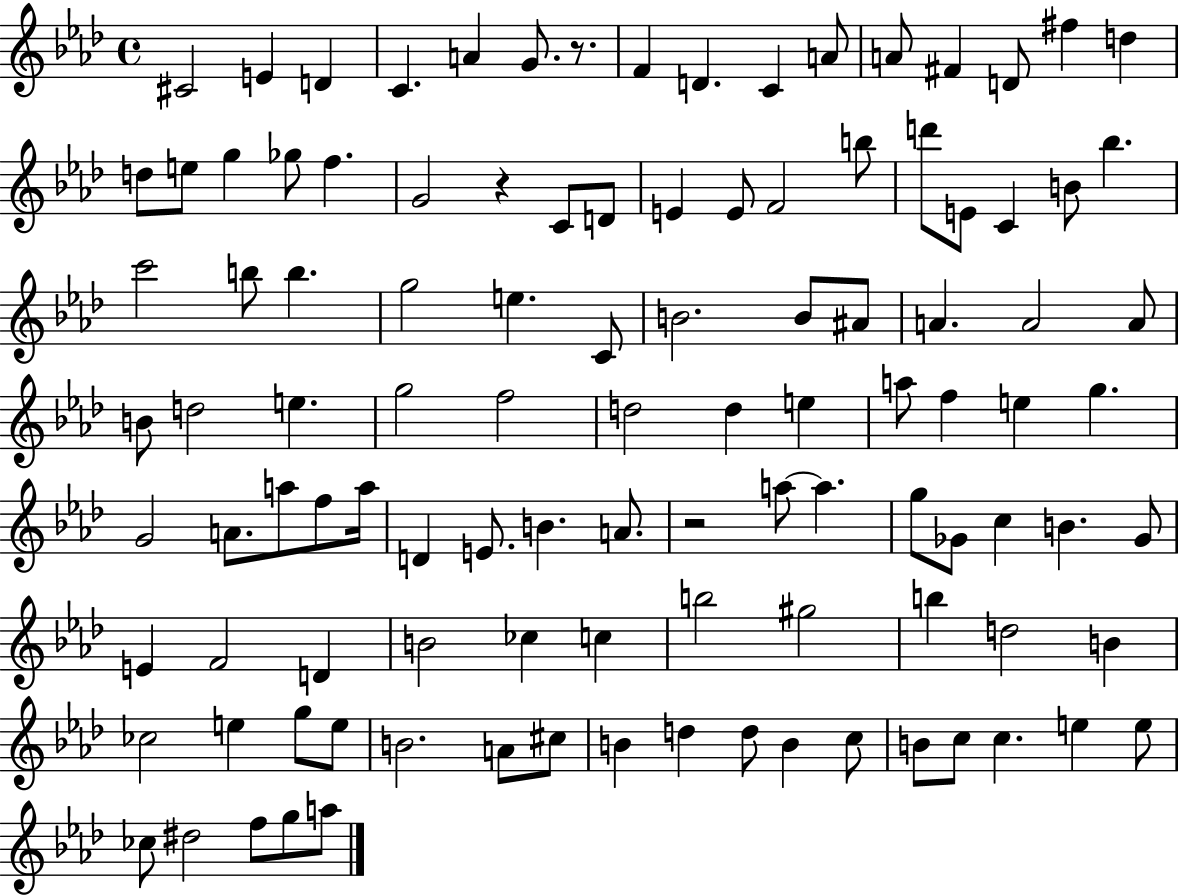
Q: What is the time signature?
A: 4/4